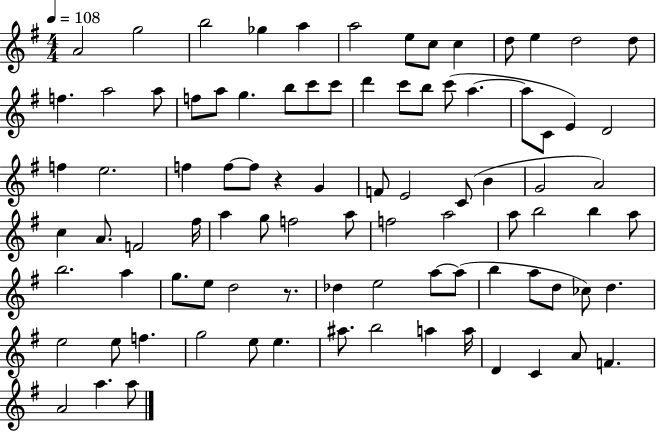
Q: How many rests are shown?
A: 2